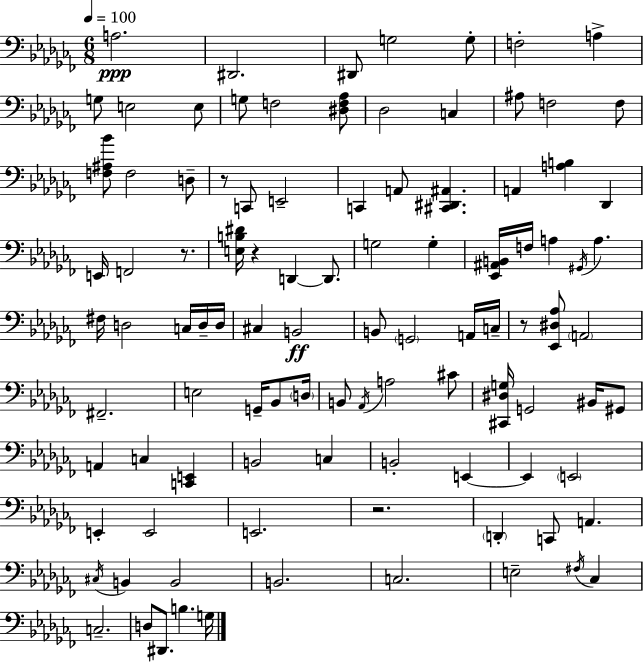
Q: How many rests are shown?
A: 5